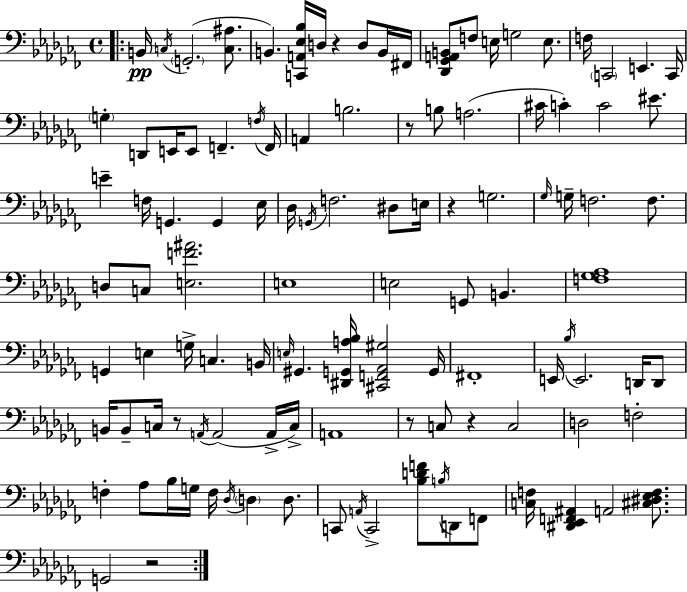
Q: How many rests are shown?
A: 7